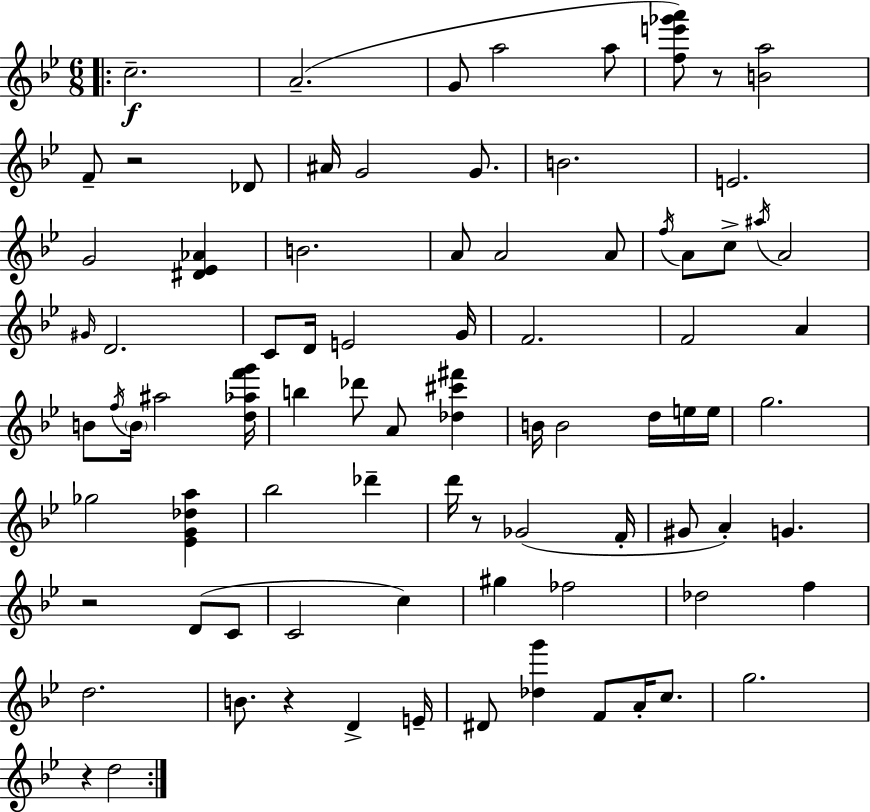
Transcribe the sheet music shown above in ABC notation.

X:1
T:
M:6/8
L:1/8
K:Bb
|: !f!!tenuto!c6 | (!tenuto!A6 | G a4 a | [f=e'_g'a']) z [=Ba]4 |
!tenuto!F z4 _D | ^A/2 G4 G3/2 | =B6 | =E6 |
G4 [^DE_A]2 | =B6 | A A4 A | {/f/2} A !accent!c {/^a/2} =A4 |
{^G/2} D6 | C D/2 =E4 G/2 | F6 | F4 A2 |
=B {/f/2} =B/2 ^a4 [d_af'g']/2 | =b2 _d' A [_d^c'^f']2 | =B/2 =B4 d/2 =e/2 =e/2 | g6 |
_g4 [E=G_da]2 | b4 !tenuto!_d'2 | d'/2 z (_G4 .F/2 | ^G .A2) =G3 |
z4 (D C | C4 c2) | ^g2 _f4 | _d4 f2 |
d6 | =B3/2 z2 !accent!D2 !tenuto!=E/2 | ^D [_dg']2 F .A/2 c3/2 | g6 |
z2 d4 :|